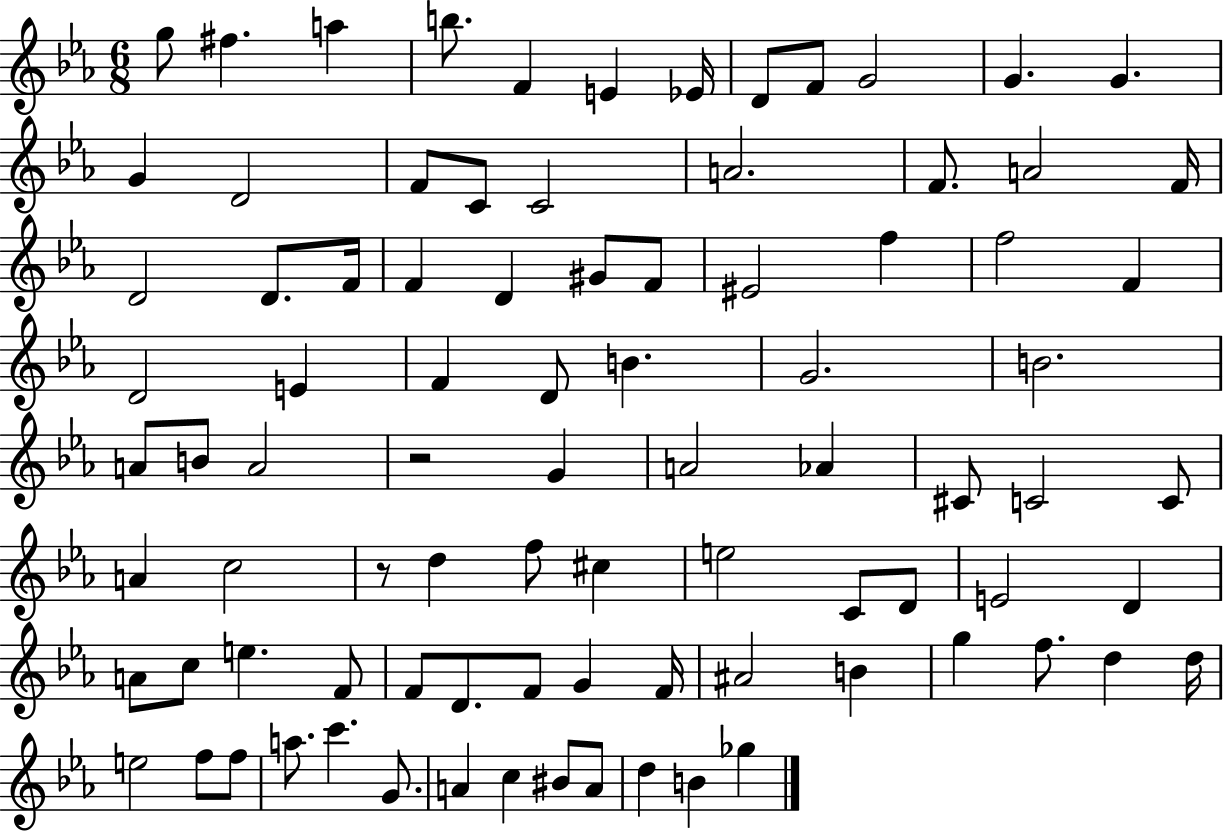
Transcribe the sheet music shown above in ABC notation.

X:1
T:
M:6/8
L:1/8
K:Eb
g ^f3 =a2 | =b3/2 F2 =E2 _E/2 | D F G4 | G3 G3 |
G2 D4 | F C C4 | =A6 | F3/2 =A4 F/2 |
D4 D3/2 F/2 | F2 D2 ^G F | ^E4 f2 | f4 F2 |
D4 =E2 | F2 D =B3 | G6 | =B6 |
=A =B =A4 | z4 G2 | =A4 _A2 | ^C =C4 =C |
=A2 c4 | z d2 f ^c2 | =e4 C D | =E4 D2 |
=A c =e3 F | F D3/2 F G2 F/2 | ^A4 =B2 | g2 f3/2 d2 d/2 |
=e4 f f | =a3/2 c'3 G3/2 | =A2 c2 ^B =A | d2 =B2 _g2 |]